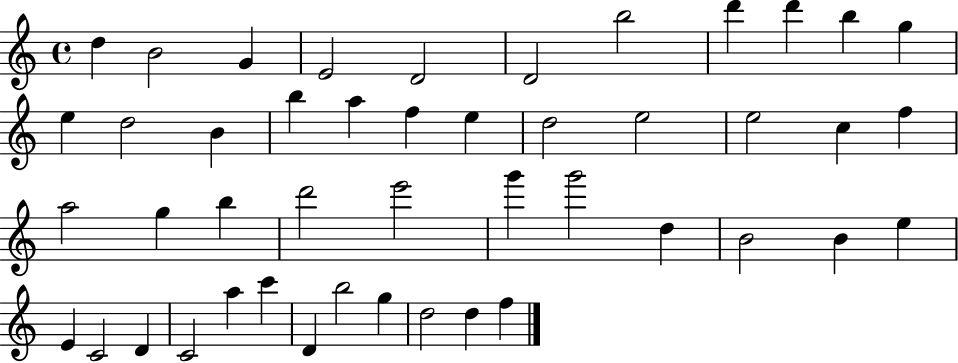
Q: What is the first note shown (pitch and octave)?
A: D5